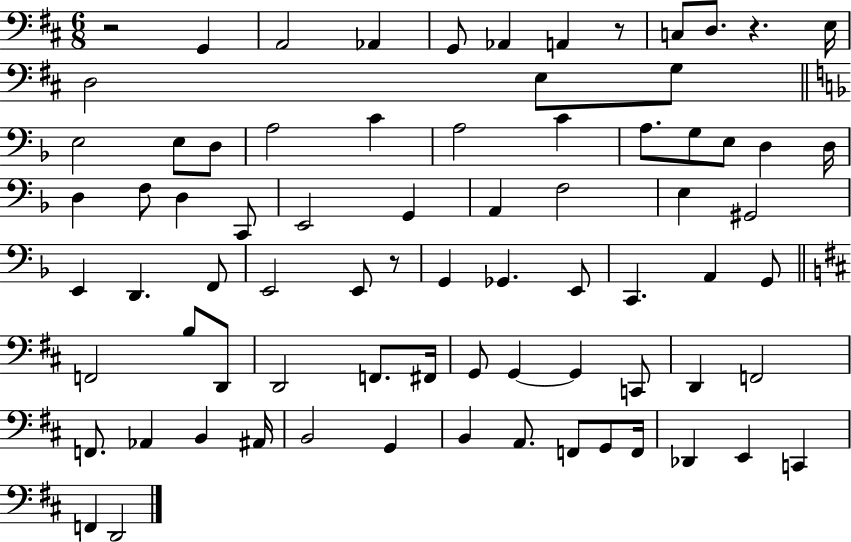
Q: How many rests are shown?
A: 4